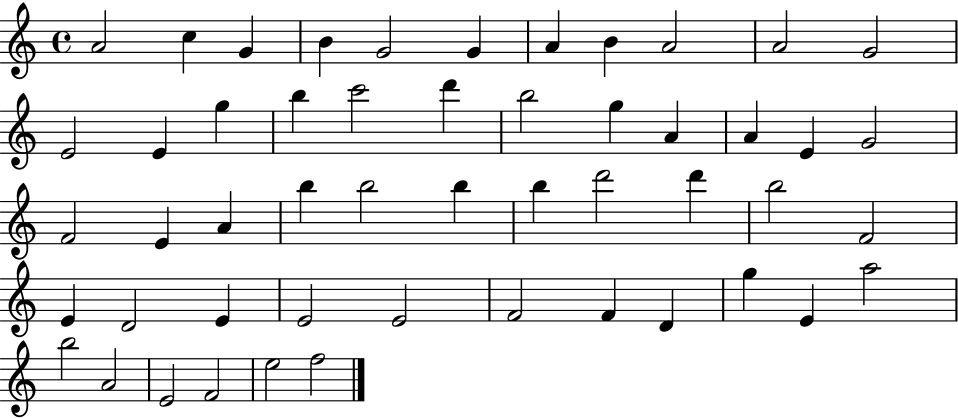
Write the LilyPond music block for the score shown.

{
  \clef treble
  \time 4/4
  \defaultTimeSignature
  \key c \major
  a'2 c''4 g'4 | b'4 g'2 g'4 | a'4 b'4 a'2 | a'2 g'2 | \break e'2 e'4 g''4 | b''4 c'''2 d'''4 | b''2 g''4 a'4 | a'4 e'4 g'2 | \break f'2 e'4 a'4 | b''4 b''2 b''4 | b''4 d'''2 d'''4 | b''2 f'2 | \break e'4 d'2 e'4 | e'2 e'2 | f'2 f'4 d'4 | g''4 e'4 a''2 | \break b''2 a'2 | e'2 f'2 | e''2 f''2 | \bar "|."
}